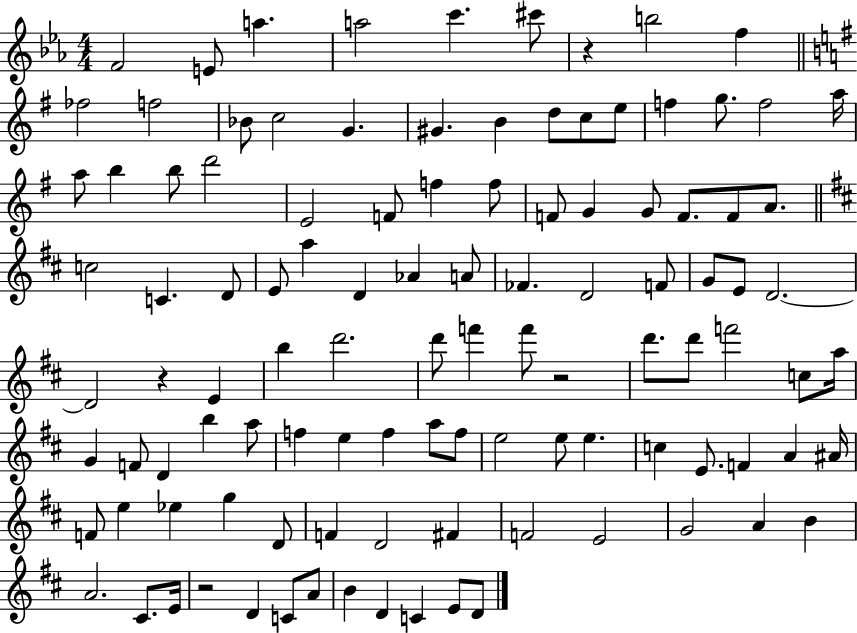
F4/h E4/e A5/q. A5/h C6/q. C#6/e R/q B5/h F5/q Fb5/h F5/h Bb4/e C5/h G4/q. G#4/q. B4/q D5/e C5/e E5/e F5/q G5/e. F5/h A5/s A5/e B5/q B5/e D6/h E4/h F4/e F5/q F5/e F4/e G4/q G4/e F4/e. F4/e A4/e. C5/h C4/q. D4/e E4/e A5/q D4/q Ab4/q A4/e Fb4/q. D4/h F4/e G4/e E4/e D4/h. D4/h R/q E4/q B5/q D6/h. D6/e F6/q F6/e R/h D6/e. D6/e F6/h C5/e A5/s G4/q F4/e D4/q B5/q A5/e F5/q E5/q F5/q A5/e F5/e E5/h E5/e E5/q. C5/q E4/e. F4/q A4/q A#4/s F4/e E5/q Eb5/q G5/q D4/e F4/q D4/h F#4/q F4/h E4/h G4/h A4/q B4/q A4/h. C#4/e. E4/s R/h D4/q C4/e A4/e B4/q D4/q C4/q E4/e D4/e